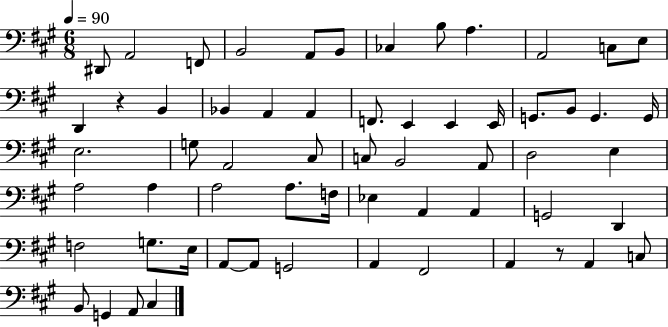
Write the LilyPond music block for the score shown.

{
  \clef bass
  \numericTimeSignature
  \time 6/8
  \key a \major
  \tempo 4 = 90
  dis,8 a,2 f,8 | b,2 a,8 b,8 | ces4 b8 a4. | a,2 c8 e8 | \break d,4 r4 b,4 | bes,4 a,4 a,4 | f,8. e,4 e,4 e,16 | g,8. b,8 g,4. g,16 | \break e2. | g8 a,2 cis8 | c8 b,2 a,8 | d2 e4 | \break a2 a4 | a2 a8. f16 | ees4 a,4 a,4 | g,2 d,4 | \break f2 g8. e16 | a,8~ a,8 g,2 | a,4 fis,2 | a,4 r8 a,4 c8 | \break b,8 g,4 a,8 cis4 | \bar "|."
}